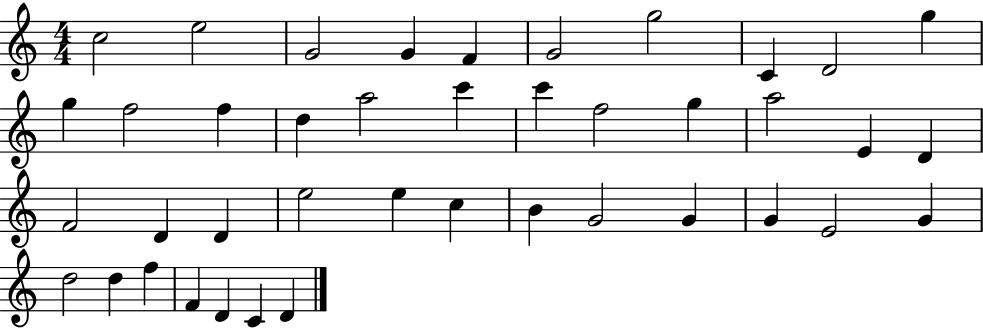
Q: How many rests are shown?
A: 0